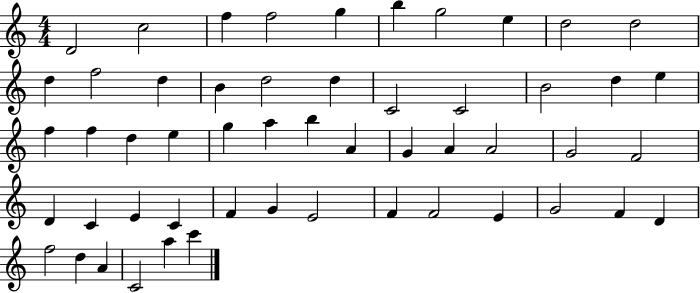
D4/h C5/h F5/q F5/h G5/q B5/q G5/h E5/q D5/h D5/h D5/q F5/h D5/q B4/q D5/h D5/q C4/h C4/h B4/h D5/q E5/q F5/q F5/q D5/q E5/q G5/q A5/q B5/q A4/q G4/q A4/q A4/h G4/h F4/h D4/q C4/q E4/q C4/q F4/q G4/q E4/h F4/q F4/h E4/q G4/h F4/q D4/q F5/h D5/q A4/q C4/h A5/q C6/q